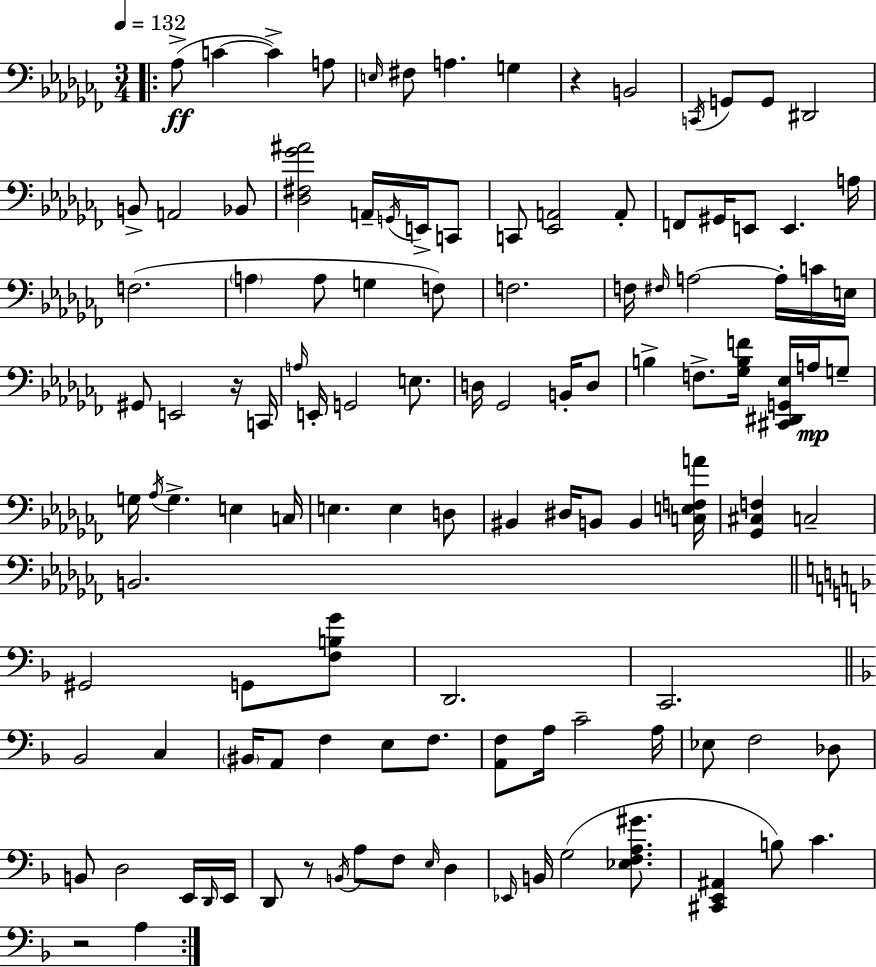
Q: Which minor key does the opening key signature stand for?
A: Ab minor